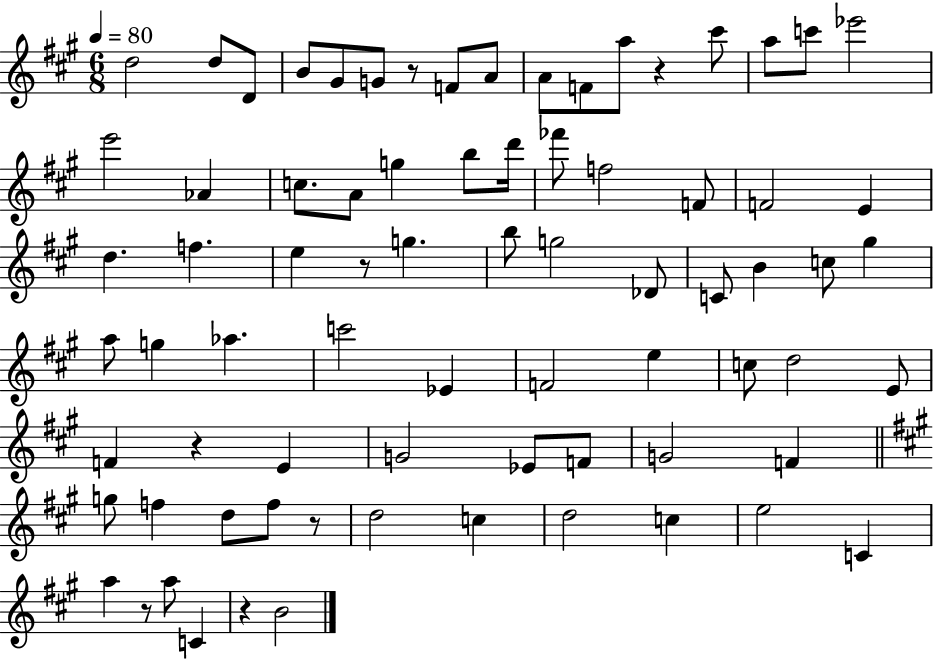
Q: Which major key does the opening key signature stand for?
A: A major